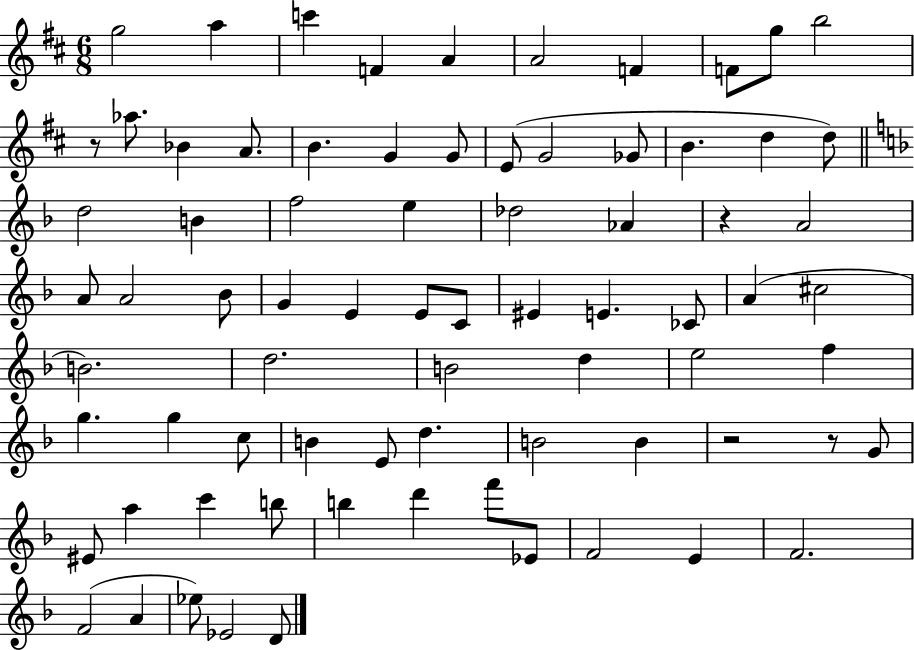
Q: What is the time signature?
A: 6/8